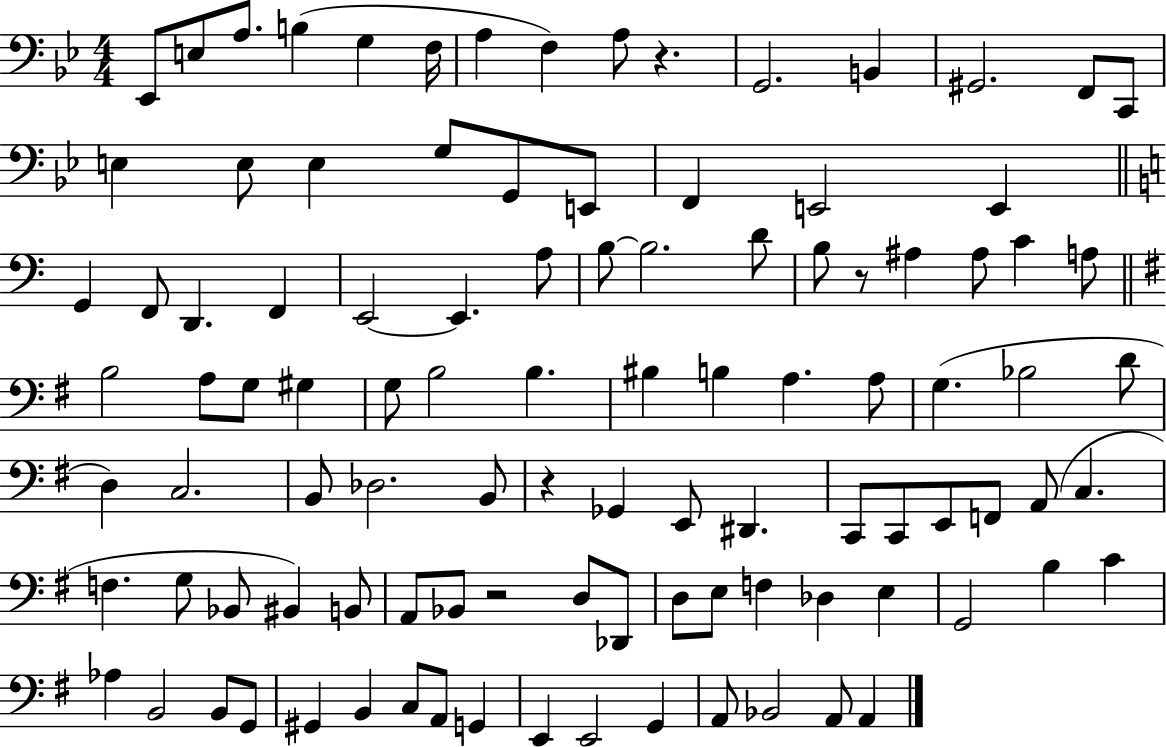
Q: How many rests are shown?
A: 4